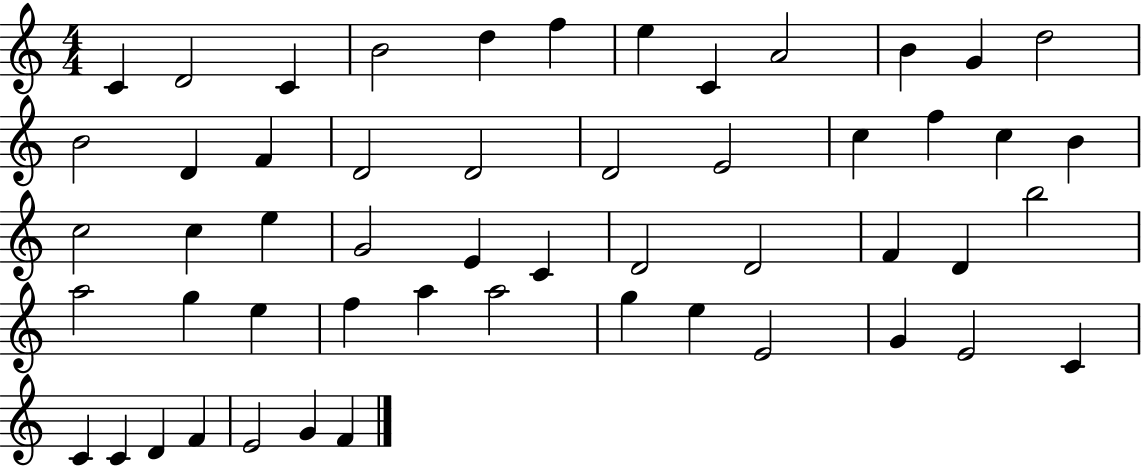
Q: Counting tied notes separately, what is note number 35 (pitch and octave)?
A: A5